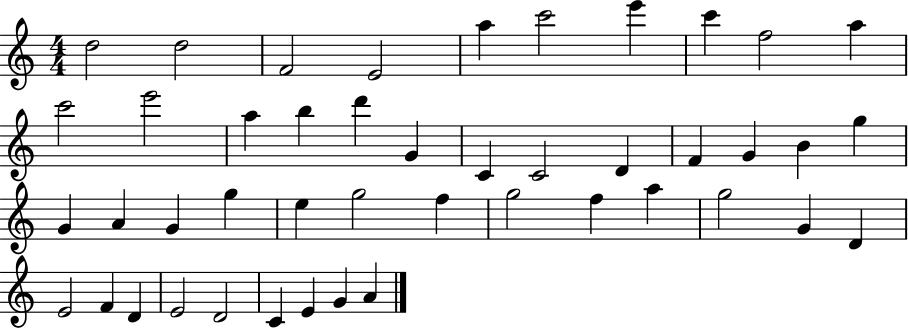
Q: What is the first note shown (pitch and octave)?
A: D5